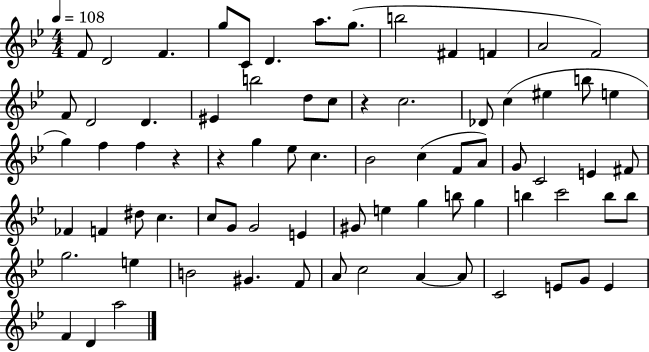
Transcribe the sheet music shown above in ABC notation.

X:1
T:
M:4/4
L:1/8
Q:1/4=108
K:Bb
F D4 F3 | g C D3 a3/2 (g3/2 | =b4 ^F2 =F2 | A4 F4) |
F D4 D3 | ^E2 =b4 d c | z2 c6 | _D (c2 ^e2 =b =e2 |
g2) f2 f2 z2 | z2 g2 e c3 | B4 (c2 F A) | G C4 =E2 ^F |
_F2 =F2 ^d c3 | c G G4 =E2 | ^G =e2 =g2 =b =g2 | =b2 c'4 =b =b |
g6 =e2 | =B4 ^G3 F | A c4 A2- A | C4 =E G =E2 |
F2 D2 a4 |]